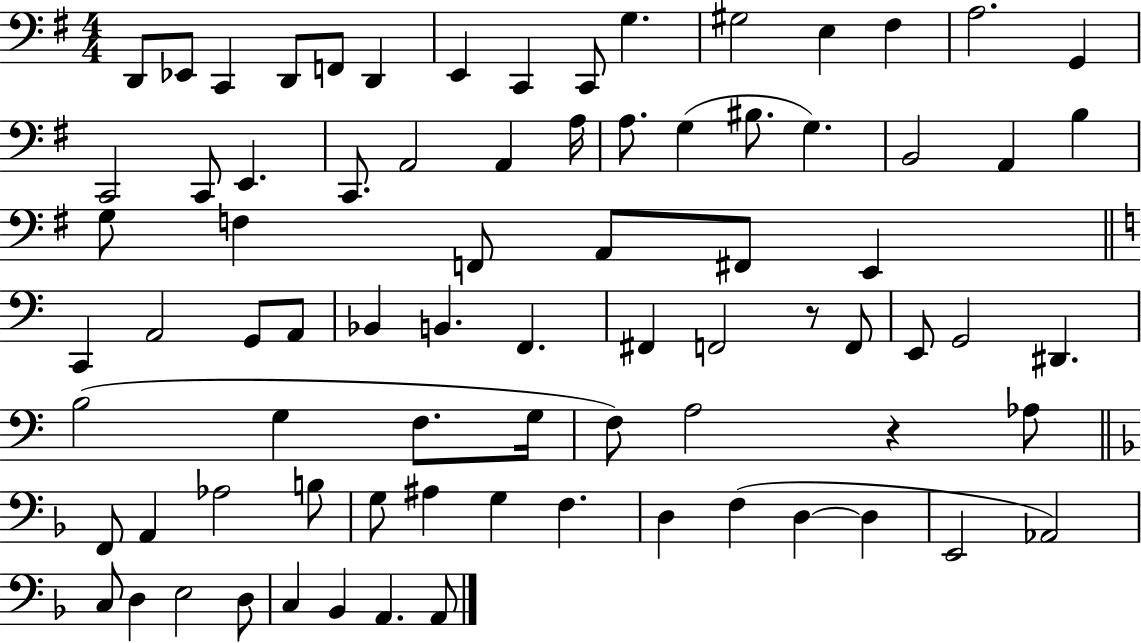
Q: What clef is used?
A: bass